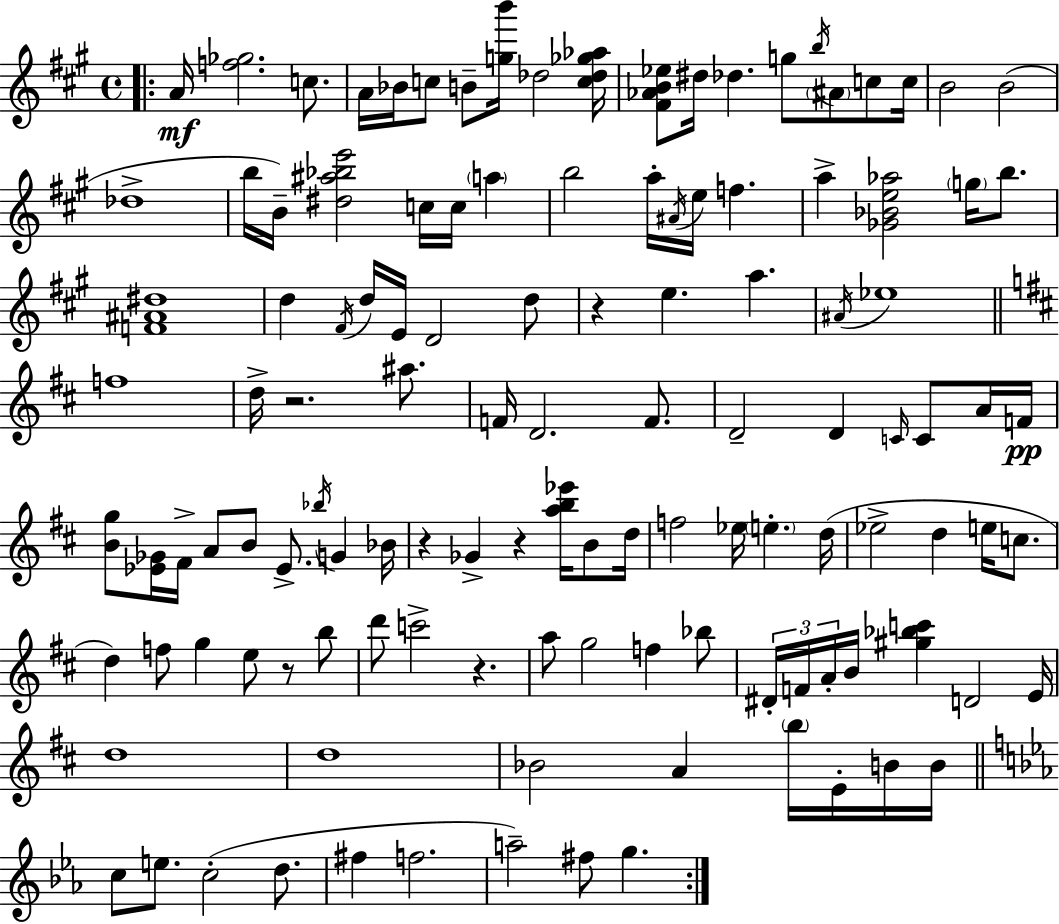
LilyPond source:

{
  \clef treble
  \time 4/4
  \defaultTimeSignature
  \key a \major
  \repeat volta 2 { \bar ".|:" a'16\mf <f'' ges''>2. c''8. | a'16 bes'16 c''8 b'8-- <g'' b'''>16 des''2 <c'' des'' ges'' aes''>16 | <fis' aes' b' ees''>8 dis''16 des''4. g''8 \acciaccatura { b''16 } \parenthesize ais'8 c''8 c''16 | b'2 b'2( | \break des''1-> | b''16 b'16--) <dis'' ais'' bes'' e'''>2 c''16 c''16 \parenthesize a''4 | b''2 a''16-. \acciaccatura { ais'16 } e''16 f''4. | a''4-> <ges' bes' e'' aes''>2 \parenthesize g''16 b''8. | \break <f' ais' dis''>1 | d''4 \acciaccatura { fis'16 } d''16 e'16 d'2 d''8 | r4 e''4. a''4. | \acciaccatura { ais'16 } ees''1 | \break \bar "||" \break \key b \minor f''1 | d''16-> r2. ais''8. | f'16 d'2. f'8. | d'2-- d'4 \grace { c'16 } c'8 a'16 f'16\pp | \break <b' g''>8 <ees' ges'>16 fis'16-> a'8 b'8 ees'8.-> \acciaccatura { bes''16 } g'4 bes'16 | r4 ges'4-> r4 <a'' b'' ees'''>16 b'8 d''16 | f''2 ees''16 \parenthesize e''4.-. d''16( | ees''2-> d''4 e''16 c''8. | \break d''4) f''8 g''4 e''8 r8 b''8 | d'''8 c'''2-> r4. | a''8 g''2 f''4 bes''8 | \tuplet 3/2 { dis'16-. f'16 a'16-. } b'16 <gis'' bes'' c'''>4 d'2 e'16 | \break d''1 | d''1 | bes'2 a'4 \parenthesize b''16 e'16-. b'16 b'16 | \bar "||" \break \key ees \major c''8 e''8. c''2-.( d''8. | fis''4 f''2. | a''2--) fis''8 g''4. | }
}